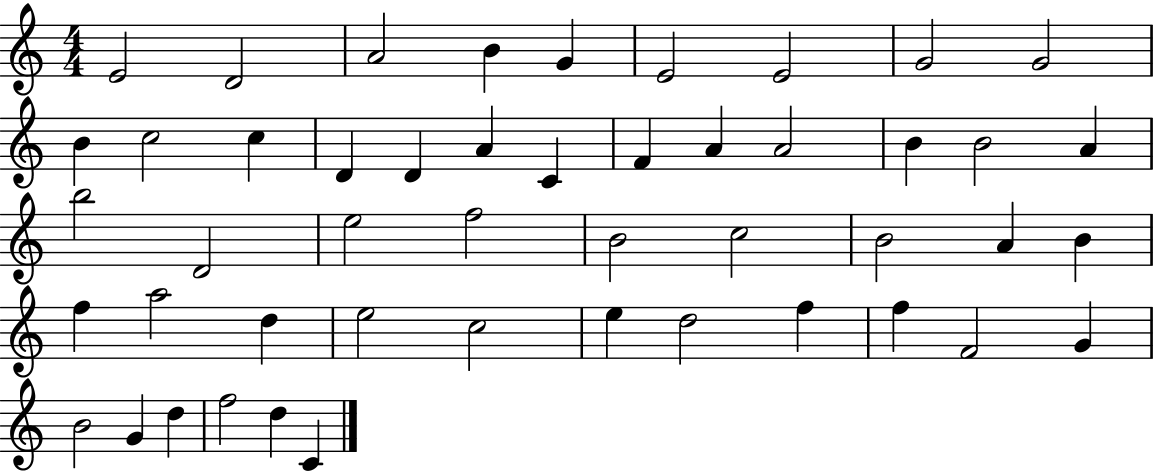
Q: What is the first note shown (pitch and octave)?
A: E4